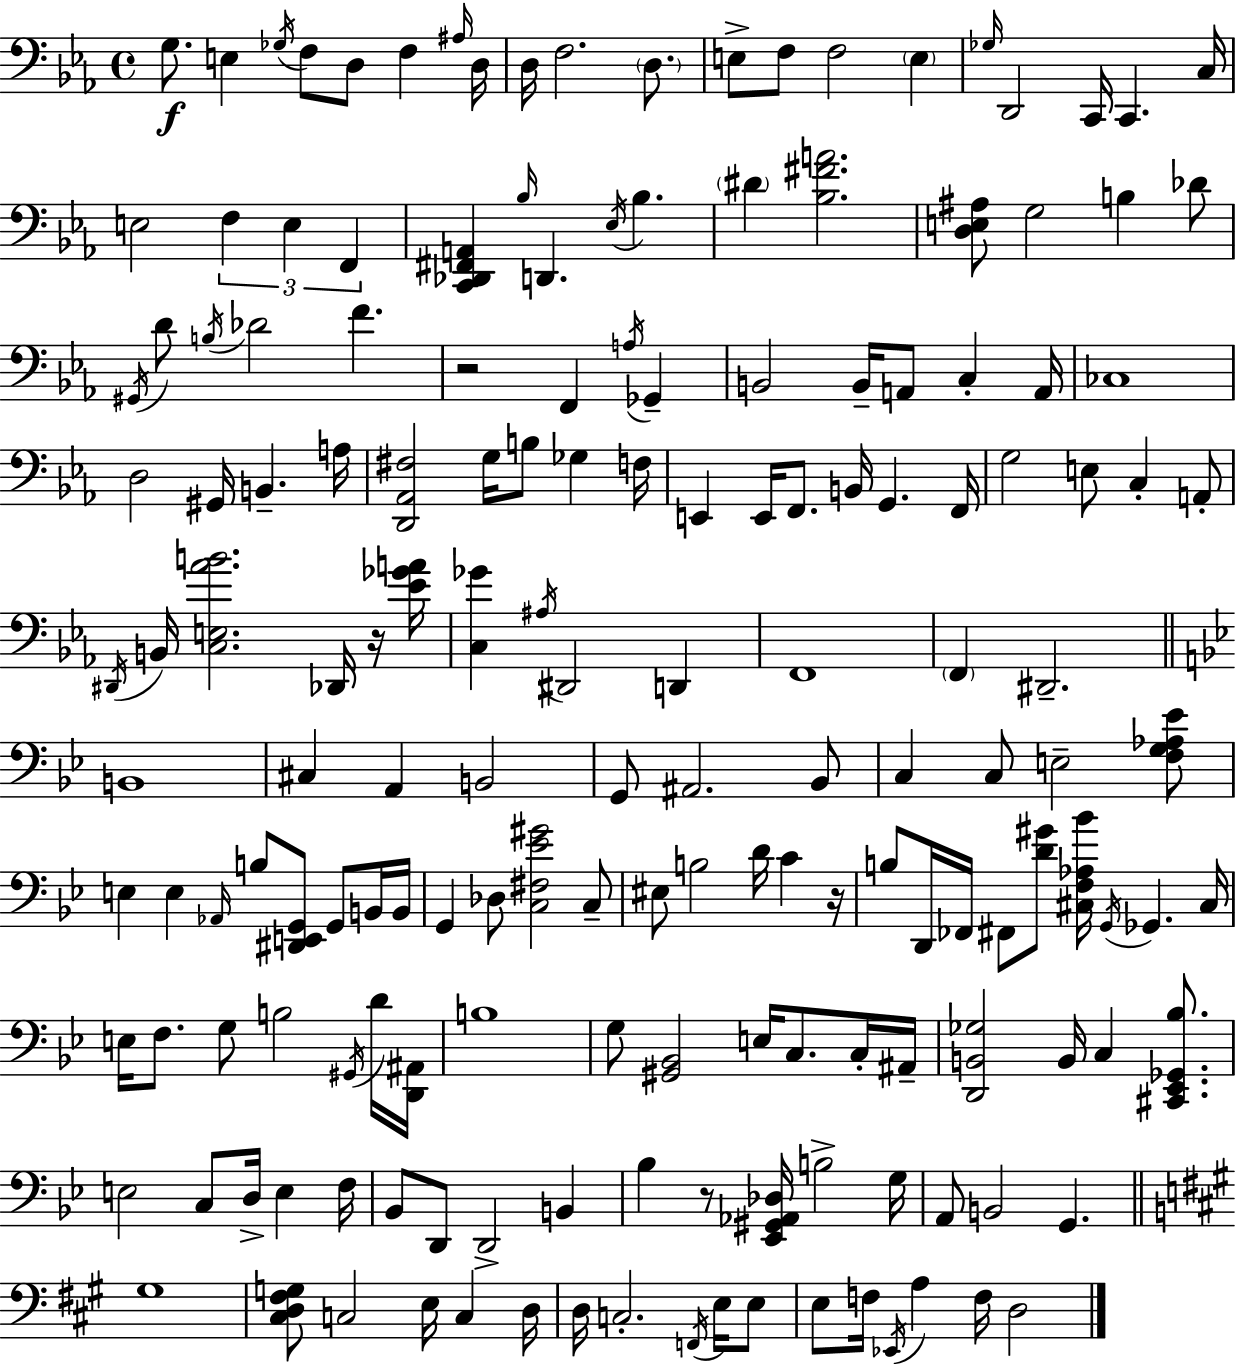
G3/e. E3/q {Gb3/s} F3/e D3/e F3/q {A#3/s} D3/s D3/s F3/h. D3/e. E3/e F3/e F3/h E3/q {Gb3/s} D2/h C2/s C2/q. C3/s E3/h 3(F3/q E3/q F2/q) [C2,Db2,F#2,A2]/q {Bb3/s} D2/q. {Eb3/s} Bb3/q. D#4/q [Bb3,F#4,A4]/h. [D3,E3,A#3]/e G3/h B3/q Db4/e {G#2/s} D4/e {B3/s} Db4/h F4/q. R/h F2/q {A3/s} Gb2/q B2/h B2/s A2/e C3/q A2/s Cb3/w D3/h G#2/s B2/q. A3/s [D2,Ab2,F#3]/h G3/s B3/e Gb3/q F3/s E2/q E2/s F2/e. B2/s G2/q. F2/s G3/h E3/e C3/q A2/e {D#2/s} B2/s [C3,E3,Ab4,B4]/h. Db2/s R/s [Eb4,Gb4,A4]/s [C3,Gb4]/q {A#3/s} D#2/h D2/q F2/w F2/q D#2/h. B2/w C#3/q A2/q B2/h G2/e A#2/h. Bb2/e C3/q C3/e E3/h [F3,G3,Ab3,Eb4]/e E3/q E3/q {Ab2/s} B3/e [D#2,E2,G2]/e G2/e B2/s B2/s G2/q Db3/e [C3,F#3,Eb4,G#4]/h C3/e E#3/e B3/h D4/s C4/q R/s B3/e D2/s Fb2/s F#2/e [D4,G#4]/e [C#3,F3,Ab3,Bb4]/s {G2/s} Gb2/q. C#3/s E3/s F3/e. G3/e B3/h {G#2/s} D4/s [D2,A#2]/s B3/w G3/e [G#2,Bb2]/h E3/s C3/e. C3/s A#2/s [D2,B2,Gb3]/h B2/s C3/q [C#2,Eb2,Gb2,Bb3]/e. E3/h C3/e D3/s E3/q F3/s Bb2/e D2/e D2/h B2/q Bb3/q R/e [Eb2,G#2,Ab2,Db3]/s B3/h G3/s A2/e B2/h G2/q. G#3/w [C#3,D3,F#3,G3]/e C3/h E3/s C3/q D3/s D3/s C3/h. {F2/s} E3/s E3/e E3/e F3/s {Eb2/s} A3/q F3/s D3/h